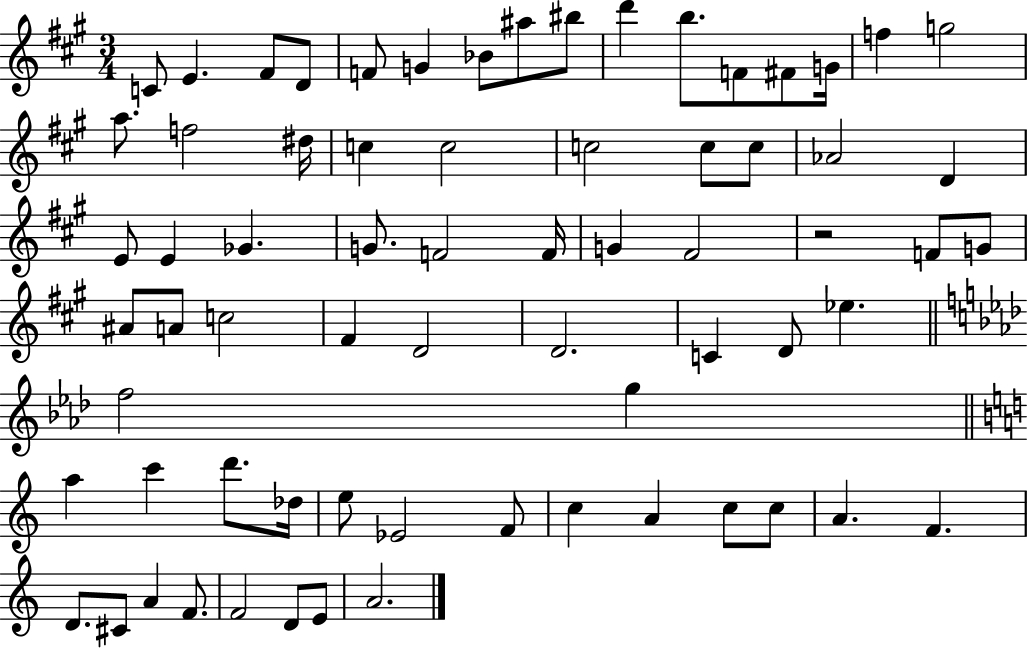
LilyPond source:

{
  \clef treble
  \numericTimeSignature
  \time 3/4
  \key a \major
  c'8 e'4. fis'8 d'8 | f'8 g'4 bes'8 ais''8 bis''8 | d'''4 b''8. f'8 fis'8 g'16 | f''4 g''2 | \break a''8. f''2 dis''16 | c''4 c''2 | c''2 c''8 c''8 | aes'2 d'4 | \break e'8 e'4 ges'4. | g'8. f'2 f'16 | g'4 fis'2 | r2 f'8 g'8 | \break ais'8 a'8 c''2 | fis'4 d'2 | d'2. | c'4 d'8 ees''4. | \break \bar "||" \break \key aes \major f''2 g''4 | \bar "||" \break \key c \major a''4 c'''4 d'''8. des''16 | e''8 ees'2 f'8 | c''4 a'4 c''8 c''8 | a'4. f'4. | \break d'8. cis'8 a'4 f'8. | f'2 d'8 e'8 | a'2. | \bar "|."
}